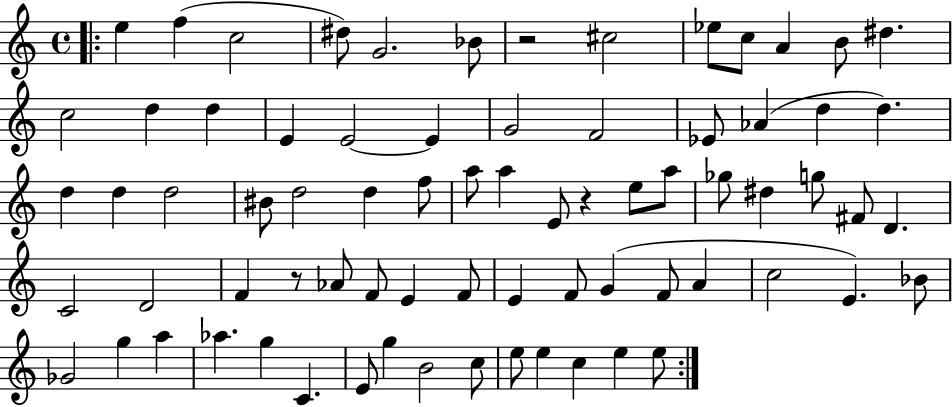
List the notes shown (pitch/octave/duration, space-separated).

E5/q F5/q C5/h D#5/e G4/h. Bb4/e R/h C#5/h Eb5/e C5/e A4/q B4/e D#5/q. C5/h D5/q D5/q E4/q E4/h E4/q G4/h F4/h Eb4/e Ab4/q D5/q D5/q. D5/q D5/q D5/h B#4/e D5/h D5/q F5/e A5/e A5/q E4/e R/q E5/e A5/e Gb5/e D#5/q G5/e F#4/e D4/q. C4/h D4/h F4/q R/e Ab4/e F4/e E4/q F4/e E4/q F4/e G4/q F4/e A4/q C5/h E4/q. Bb4/e Gb4/h G5/q A5/q Ab5/q. G5/q C4/q. E4/e G5/q B4/h C5/e E5/e E5/q C5/q E5/q E5/e